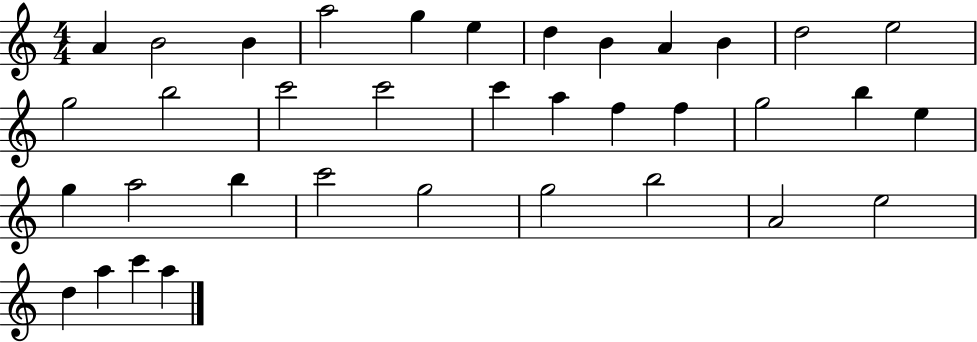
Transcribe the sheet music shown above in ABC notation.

X:1
T:
M:4/4
L:1/8
K:C
A2 B4 B2 | a4 g2 e2 | d2 B2 A2 B2 | d4 e4 |
g4 b4 | c'4 c'4 | c'2 a2 f2 f2 | g4 b2 e2 |
g2 a4 b2 | c'4 g4 | g4 b4 | A4 e4 |
d2 a2 c'2 a2 |]